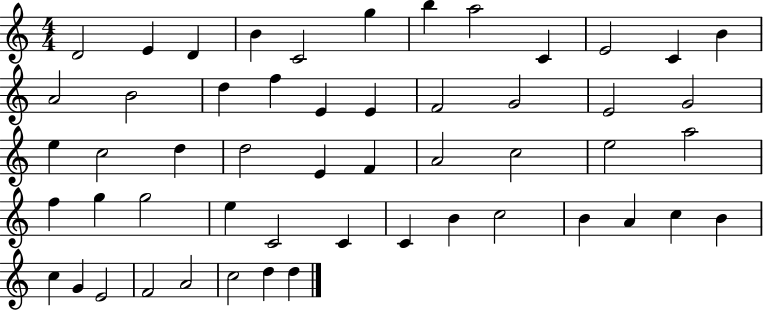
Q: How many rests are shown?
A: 0